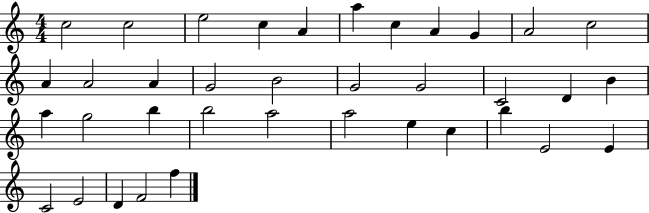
X:1
T:
M:4/4
L:1/8
K:C
c4 c4 | e4 c2 A2 | a2 c2 A2 G2 | A4 c4 |
A2 A4 A2 | G4 B4 | G4 G4 | C4 D2 B2 |
a2 g4 b2 | b4 a4 | a4 e2 c2 | b2 E4 E2 |
C4 E4 | D2 F4 f2 |]